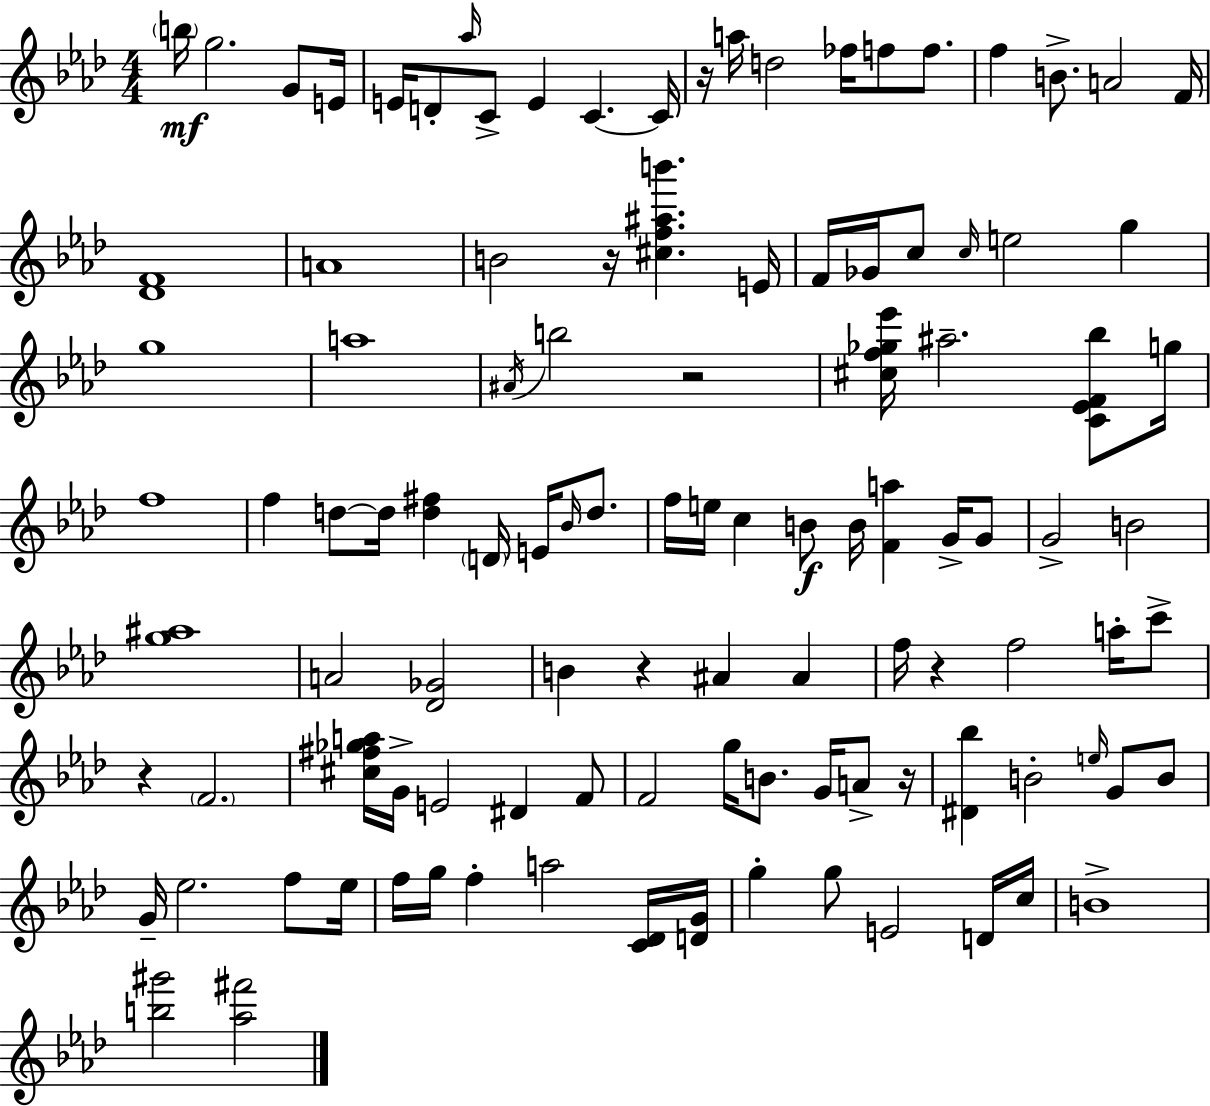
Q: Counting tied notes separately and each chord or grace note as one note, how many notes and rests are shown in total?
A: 109